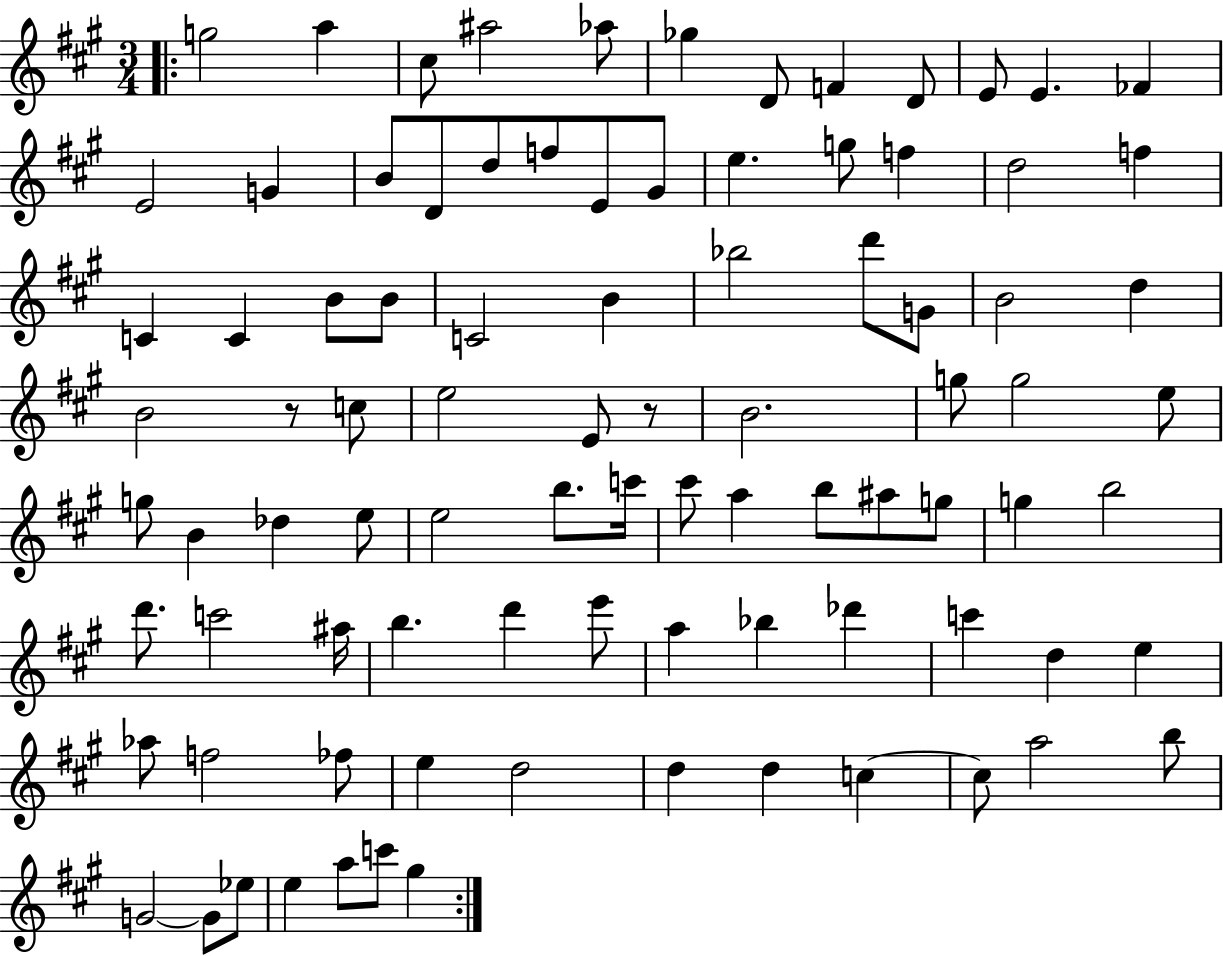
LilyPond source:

{
  \clef treble
  \numericTimeSignature
  \time 3/4
  \key a \major
  \repeat volta 2 { \bar ".|:" g''2 a''4 | cis''8 ais''2 aes''8 | ges''4 d'8 f'4 d'8 | e'8 e'4. fes'4 | \break e'2 g'4 | b'8 d'8 d''8 f''8 e'8 gis'8 | e''4. g''8 f''4 | d''2 f''4 | \break c'4 c'4 b'8 b'8 | c'2 b'4 | bes''2 d'''8 g'8 | b'2 d''4 | \break b'2 r8 c''8 | e''2 e'8 r8 | b'2. | g''8 g''2 e''8 | \break g''8 b'4 des''4 e''8 | e''2 b''8. c'''16 | cis'''8 a''4 b''8 ais''8 g''8 | g''4 b''2 | \break d'''8. c'''2 ais''16 | b''4. d'''4 e'''8 | a''4 bes''4 des'''4 | c'''4 d''4 e''4 | \break aes''8 f''2 fes''8 | e''4 d''2 | d''4 d''4 c''4~ | c''8 a''2 b''8 | \break g'2~ g'8 ees''8 | e''4 a''8 c'''8 gis''4 | }
}